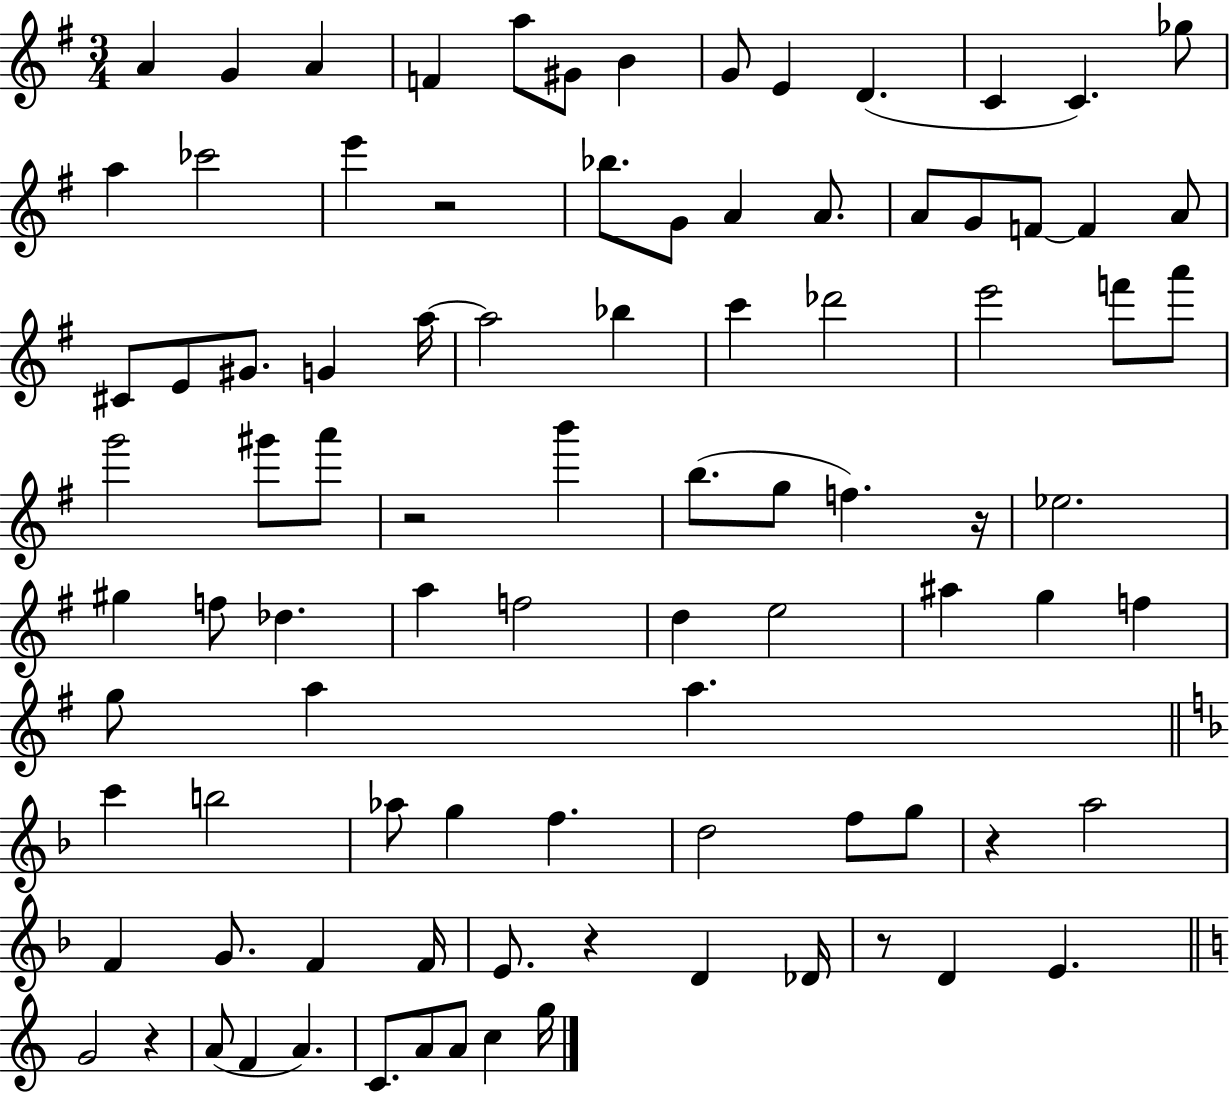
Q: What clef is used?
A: treble